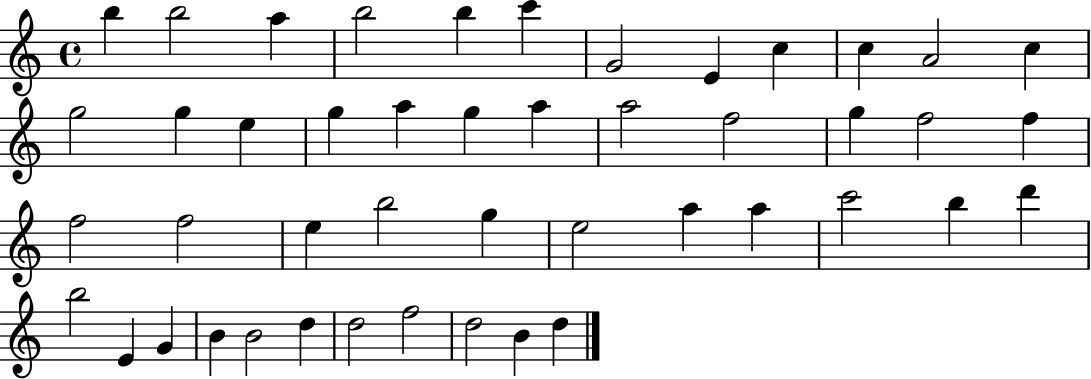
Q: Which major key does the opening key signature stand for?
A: C major